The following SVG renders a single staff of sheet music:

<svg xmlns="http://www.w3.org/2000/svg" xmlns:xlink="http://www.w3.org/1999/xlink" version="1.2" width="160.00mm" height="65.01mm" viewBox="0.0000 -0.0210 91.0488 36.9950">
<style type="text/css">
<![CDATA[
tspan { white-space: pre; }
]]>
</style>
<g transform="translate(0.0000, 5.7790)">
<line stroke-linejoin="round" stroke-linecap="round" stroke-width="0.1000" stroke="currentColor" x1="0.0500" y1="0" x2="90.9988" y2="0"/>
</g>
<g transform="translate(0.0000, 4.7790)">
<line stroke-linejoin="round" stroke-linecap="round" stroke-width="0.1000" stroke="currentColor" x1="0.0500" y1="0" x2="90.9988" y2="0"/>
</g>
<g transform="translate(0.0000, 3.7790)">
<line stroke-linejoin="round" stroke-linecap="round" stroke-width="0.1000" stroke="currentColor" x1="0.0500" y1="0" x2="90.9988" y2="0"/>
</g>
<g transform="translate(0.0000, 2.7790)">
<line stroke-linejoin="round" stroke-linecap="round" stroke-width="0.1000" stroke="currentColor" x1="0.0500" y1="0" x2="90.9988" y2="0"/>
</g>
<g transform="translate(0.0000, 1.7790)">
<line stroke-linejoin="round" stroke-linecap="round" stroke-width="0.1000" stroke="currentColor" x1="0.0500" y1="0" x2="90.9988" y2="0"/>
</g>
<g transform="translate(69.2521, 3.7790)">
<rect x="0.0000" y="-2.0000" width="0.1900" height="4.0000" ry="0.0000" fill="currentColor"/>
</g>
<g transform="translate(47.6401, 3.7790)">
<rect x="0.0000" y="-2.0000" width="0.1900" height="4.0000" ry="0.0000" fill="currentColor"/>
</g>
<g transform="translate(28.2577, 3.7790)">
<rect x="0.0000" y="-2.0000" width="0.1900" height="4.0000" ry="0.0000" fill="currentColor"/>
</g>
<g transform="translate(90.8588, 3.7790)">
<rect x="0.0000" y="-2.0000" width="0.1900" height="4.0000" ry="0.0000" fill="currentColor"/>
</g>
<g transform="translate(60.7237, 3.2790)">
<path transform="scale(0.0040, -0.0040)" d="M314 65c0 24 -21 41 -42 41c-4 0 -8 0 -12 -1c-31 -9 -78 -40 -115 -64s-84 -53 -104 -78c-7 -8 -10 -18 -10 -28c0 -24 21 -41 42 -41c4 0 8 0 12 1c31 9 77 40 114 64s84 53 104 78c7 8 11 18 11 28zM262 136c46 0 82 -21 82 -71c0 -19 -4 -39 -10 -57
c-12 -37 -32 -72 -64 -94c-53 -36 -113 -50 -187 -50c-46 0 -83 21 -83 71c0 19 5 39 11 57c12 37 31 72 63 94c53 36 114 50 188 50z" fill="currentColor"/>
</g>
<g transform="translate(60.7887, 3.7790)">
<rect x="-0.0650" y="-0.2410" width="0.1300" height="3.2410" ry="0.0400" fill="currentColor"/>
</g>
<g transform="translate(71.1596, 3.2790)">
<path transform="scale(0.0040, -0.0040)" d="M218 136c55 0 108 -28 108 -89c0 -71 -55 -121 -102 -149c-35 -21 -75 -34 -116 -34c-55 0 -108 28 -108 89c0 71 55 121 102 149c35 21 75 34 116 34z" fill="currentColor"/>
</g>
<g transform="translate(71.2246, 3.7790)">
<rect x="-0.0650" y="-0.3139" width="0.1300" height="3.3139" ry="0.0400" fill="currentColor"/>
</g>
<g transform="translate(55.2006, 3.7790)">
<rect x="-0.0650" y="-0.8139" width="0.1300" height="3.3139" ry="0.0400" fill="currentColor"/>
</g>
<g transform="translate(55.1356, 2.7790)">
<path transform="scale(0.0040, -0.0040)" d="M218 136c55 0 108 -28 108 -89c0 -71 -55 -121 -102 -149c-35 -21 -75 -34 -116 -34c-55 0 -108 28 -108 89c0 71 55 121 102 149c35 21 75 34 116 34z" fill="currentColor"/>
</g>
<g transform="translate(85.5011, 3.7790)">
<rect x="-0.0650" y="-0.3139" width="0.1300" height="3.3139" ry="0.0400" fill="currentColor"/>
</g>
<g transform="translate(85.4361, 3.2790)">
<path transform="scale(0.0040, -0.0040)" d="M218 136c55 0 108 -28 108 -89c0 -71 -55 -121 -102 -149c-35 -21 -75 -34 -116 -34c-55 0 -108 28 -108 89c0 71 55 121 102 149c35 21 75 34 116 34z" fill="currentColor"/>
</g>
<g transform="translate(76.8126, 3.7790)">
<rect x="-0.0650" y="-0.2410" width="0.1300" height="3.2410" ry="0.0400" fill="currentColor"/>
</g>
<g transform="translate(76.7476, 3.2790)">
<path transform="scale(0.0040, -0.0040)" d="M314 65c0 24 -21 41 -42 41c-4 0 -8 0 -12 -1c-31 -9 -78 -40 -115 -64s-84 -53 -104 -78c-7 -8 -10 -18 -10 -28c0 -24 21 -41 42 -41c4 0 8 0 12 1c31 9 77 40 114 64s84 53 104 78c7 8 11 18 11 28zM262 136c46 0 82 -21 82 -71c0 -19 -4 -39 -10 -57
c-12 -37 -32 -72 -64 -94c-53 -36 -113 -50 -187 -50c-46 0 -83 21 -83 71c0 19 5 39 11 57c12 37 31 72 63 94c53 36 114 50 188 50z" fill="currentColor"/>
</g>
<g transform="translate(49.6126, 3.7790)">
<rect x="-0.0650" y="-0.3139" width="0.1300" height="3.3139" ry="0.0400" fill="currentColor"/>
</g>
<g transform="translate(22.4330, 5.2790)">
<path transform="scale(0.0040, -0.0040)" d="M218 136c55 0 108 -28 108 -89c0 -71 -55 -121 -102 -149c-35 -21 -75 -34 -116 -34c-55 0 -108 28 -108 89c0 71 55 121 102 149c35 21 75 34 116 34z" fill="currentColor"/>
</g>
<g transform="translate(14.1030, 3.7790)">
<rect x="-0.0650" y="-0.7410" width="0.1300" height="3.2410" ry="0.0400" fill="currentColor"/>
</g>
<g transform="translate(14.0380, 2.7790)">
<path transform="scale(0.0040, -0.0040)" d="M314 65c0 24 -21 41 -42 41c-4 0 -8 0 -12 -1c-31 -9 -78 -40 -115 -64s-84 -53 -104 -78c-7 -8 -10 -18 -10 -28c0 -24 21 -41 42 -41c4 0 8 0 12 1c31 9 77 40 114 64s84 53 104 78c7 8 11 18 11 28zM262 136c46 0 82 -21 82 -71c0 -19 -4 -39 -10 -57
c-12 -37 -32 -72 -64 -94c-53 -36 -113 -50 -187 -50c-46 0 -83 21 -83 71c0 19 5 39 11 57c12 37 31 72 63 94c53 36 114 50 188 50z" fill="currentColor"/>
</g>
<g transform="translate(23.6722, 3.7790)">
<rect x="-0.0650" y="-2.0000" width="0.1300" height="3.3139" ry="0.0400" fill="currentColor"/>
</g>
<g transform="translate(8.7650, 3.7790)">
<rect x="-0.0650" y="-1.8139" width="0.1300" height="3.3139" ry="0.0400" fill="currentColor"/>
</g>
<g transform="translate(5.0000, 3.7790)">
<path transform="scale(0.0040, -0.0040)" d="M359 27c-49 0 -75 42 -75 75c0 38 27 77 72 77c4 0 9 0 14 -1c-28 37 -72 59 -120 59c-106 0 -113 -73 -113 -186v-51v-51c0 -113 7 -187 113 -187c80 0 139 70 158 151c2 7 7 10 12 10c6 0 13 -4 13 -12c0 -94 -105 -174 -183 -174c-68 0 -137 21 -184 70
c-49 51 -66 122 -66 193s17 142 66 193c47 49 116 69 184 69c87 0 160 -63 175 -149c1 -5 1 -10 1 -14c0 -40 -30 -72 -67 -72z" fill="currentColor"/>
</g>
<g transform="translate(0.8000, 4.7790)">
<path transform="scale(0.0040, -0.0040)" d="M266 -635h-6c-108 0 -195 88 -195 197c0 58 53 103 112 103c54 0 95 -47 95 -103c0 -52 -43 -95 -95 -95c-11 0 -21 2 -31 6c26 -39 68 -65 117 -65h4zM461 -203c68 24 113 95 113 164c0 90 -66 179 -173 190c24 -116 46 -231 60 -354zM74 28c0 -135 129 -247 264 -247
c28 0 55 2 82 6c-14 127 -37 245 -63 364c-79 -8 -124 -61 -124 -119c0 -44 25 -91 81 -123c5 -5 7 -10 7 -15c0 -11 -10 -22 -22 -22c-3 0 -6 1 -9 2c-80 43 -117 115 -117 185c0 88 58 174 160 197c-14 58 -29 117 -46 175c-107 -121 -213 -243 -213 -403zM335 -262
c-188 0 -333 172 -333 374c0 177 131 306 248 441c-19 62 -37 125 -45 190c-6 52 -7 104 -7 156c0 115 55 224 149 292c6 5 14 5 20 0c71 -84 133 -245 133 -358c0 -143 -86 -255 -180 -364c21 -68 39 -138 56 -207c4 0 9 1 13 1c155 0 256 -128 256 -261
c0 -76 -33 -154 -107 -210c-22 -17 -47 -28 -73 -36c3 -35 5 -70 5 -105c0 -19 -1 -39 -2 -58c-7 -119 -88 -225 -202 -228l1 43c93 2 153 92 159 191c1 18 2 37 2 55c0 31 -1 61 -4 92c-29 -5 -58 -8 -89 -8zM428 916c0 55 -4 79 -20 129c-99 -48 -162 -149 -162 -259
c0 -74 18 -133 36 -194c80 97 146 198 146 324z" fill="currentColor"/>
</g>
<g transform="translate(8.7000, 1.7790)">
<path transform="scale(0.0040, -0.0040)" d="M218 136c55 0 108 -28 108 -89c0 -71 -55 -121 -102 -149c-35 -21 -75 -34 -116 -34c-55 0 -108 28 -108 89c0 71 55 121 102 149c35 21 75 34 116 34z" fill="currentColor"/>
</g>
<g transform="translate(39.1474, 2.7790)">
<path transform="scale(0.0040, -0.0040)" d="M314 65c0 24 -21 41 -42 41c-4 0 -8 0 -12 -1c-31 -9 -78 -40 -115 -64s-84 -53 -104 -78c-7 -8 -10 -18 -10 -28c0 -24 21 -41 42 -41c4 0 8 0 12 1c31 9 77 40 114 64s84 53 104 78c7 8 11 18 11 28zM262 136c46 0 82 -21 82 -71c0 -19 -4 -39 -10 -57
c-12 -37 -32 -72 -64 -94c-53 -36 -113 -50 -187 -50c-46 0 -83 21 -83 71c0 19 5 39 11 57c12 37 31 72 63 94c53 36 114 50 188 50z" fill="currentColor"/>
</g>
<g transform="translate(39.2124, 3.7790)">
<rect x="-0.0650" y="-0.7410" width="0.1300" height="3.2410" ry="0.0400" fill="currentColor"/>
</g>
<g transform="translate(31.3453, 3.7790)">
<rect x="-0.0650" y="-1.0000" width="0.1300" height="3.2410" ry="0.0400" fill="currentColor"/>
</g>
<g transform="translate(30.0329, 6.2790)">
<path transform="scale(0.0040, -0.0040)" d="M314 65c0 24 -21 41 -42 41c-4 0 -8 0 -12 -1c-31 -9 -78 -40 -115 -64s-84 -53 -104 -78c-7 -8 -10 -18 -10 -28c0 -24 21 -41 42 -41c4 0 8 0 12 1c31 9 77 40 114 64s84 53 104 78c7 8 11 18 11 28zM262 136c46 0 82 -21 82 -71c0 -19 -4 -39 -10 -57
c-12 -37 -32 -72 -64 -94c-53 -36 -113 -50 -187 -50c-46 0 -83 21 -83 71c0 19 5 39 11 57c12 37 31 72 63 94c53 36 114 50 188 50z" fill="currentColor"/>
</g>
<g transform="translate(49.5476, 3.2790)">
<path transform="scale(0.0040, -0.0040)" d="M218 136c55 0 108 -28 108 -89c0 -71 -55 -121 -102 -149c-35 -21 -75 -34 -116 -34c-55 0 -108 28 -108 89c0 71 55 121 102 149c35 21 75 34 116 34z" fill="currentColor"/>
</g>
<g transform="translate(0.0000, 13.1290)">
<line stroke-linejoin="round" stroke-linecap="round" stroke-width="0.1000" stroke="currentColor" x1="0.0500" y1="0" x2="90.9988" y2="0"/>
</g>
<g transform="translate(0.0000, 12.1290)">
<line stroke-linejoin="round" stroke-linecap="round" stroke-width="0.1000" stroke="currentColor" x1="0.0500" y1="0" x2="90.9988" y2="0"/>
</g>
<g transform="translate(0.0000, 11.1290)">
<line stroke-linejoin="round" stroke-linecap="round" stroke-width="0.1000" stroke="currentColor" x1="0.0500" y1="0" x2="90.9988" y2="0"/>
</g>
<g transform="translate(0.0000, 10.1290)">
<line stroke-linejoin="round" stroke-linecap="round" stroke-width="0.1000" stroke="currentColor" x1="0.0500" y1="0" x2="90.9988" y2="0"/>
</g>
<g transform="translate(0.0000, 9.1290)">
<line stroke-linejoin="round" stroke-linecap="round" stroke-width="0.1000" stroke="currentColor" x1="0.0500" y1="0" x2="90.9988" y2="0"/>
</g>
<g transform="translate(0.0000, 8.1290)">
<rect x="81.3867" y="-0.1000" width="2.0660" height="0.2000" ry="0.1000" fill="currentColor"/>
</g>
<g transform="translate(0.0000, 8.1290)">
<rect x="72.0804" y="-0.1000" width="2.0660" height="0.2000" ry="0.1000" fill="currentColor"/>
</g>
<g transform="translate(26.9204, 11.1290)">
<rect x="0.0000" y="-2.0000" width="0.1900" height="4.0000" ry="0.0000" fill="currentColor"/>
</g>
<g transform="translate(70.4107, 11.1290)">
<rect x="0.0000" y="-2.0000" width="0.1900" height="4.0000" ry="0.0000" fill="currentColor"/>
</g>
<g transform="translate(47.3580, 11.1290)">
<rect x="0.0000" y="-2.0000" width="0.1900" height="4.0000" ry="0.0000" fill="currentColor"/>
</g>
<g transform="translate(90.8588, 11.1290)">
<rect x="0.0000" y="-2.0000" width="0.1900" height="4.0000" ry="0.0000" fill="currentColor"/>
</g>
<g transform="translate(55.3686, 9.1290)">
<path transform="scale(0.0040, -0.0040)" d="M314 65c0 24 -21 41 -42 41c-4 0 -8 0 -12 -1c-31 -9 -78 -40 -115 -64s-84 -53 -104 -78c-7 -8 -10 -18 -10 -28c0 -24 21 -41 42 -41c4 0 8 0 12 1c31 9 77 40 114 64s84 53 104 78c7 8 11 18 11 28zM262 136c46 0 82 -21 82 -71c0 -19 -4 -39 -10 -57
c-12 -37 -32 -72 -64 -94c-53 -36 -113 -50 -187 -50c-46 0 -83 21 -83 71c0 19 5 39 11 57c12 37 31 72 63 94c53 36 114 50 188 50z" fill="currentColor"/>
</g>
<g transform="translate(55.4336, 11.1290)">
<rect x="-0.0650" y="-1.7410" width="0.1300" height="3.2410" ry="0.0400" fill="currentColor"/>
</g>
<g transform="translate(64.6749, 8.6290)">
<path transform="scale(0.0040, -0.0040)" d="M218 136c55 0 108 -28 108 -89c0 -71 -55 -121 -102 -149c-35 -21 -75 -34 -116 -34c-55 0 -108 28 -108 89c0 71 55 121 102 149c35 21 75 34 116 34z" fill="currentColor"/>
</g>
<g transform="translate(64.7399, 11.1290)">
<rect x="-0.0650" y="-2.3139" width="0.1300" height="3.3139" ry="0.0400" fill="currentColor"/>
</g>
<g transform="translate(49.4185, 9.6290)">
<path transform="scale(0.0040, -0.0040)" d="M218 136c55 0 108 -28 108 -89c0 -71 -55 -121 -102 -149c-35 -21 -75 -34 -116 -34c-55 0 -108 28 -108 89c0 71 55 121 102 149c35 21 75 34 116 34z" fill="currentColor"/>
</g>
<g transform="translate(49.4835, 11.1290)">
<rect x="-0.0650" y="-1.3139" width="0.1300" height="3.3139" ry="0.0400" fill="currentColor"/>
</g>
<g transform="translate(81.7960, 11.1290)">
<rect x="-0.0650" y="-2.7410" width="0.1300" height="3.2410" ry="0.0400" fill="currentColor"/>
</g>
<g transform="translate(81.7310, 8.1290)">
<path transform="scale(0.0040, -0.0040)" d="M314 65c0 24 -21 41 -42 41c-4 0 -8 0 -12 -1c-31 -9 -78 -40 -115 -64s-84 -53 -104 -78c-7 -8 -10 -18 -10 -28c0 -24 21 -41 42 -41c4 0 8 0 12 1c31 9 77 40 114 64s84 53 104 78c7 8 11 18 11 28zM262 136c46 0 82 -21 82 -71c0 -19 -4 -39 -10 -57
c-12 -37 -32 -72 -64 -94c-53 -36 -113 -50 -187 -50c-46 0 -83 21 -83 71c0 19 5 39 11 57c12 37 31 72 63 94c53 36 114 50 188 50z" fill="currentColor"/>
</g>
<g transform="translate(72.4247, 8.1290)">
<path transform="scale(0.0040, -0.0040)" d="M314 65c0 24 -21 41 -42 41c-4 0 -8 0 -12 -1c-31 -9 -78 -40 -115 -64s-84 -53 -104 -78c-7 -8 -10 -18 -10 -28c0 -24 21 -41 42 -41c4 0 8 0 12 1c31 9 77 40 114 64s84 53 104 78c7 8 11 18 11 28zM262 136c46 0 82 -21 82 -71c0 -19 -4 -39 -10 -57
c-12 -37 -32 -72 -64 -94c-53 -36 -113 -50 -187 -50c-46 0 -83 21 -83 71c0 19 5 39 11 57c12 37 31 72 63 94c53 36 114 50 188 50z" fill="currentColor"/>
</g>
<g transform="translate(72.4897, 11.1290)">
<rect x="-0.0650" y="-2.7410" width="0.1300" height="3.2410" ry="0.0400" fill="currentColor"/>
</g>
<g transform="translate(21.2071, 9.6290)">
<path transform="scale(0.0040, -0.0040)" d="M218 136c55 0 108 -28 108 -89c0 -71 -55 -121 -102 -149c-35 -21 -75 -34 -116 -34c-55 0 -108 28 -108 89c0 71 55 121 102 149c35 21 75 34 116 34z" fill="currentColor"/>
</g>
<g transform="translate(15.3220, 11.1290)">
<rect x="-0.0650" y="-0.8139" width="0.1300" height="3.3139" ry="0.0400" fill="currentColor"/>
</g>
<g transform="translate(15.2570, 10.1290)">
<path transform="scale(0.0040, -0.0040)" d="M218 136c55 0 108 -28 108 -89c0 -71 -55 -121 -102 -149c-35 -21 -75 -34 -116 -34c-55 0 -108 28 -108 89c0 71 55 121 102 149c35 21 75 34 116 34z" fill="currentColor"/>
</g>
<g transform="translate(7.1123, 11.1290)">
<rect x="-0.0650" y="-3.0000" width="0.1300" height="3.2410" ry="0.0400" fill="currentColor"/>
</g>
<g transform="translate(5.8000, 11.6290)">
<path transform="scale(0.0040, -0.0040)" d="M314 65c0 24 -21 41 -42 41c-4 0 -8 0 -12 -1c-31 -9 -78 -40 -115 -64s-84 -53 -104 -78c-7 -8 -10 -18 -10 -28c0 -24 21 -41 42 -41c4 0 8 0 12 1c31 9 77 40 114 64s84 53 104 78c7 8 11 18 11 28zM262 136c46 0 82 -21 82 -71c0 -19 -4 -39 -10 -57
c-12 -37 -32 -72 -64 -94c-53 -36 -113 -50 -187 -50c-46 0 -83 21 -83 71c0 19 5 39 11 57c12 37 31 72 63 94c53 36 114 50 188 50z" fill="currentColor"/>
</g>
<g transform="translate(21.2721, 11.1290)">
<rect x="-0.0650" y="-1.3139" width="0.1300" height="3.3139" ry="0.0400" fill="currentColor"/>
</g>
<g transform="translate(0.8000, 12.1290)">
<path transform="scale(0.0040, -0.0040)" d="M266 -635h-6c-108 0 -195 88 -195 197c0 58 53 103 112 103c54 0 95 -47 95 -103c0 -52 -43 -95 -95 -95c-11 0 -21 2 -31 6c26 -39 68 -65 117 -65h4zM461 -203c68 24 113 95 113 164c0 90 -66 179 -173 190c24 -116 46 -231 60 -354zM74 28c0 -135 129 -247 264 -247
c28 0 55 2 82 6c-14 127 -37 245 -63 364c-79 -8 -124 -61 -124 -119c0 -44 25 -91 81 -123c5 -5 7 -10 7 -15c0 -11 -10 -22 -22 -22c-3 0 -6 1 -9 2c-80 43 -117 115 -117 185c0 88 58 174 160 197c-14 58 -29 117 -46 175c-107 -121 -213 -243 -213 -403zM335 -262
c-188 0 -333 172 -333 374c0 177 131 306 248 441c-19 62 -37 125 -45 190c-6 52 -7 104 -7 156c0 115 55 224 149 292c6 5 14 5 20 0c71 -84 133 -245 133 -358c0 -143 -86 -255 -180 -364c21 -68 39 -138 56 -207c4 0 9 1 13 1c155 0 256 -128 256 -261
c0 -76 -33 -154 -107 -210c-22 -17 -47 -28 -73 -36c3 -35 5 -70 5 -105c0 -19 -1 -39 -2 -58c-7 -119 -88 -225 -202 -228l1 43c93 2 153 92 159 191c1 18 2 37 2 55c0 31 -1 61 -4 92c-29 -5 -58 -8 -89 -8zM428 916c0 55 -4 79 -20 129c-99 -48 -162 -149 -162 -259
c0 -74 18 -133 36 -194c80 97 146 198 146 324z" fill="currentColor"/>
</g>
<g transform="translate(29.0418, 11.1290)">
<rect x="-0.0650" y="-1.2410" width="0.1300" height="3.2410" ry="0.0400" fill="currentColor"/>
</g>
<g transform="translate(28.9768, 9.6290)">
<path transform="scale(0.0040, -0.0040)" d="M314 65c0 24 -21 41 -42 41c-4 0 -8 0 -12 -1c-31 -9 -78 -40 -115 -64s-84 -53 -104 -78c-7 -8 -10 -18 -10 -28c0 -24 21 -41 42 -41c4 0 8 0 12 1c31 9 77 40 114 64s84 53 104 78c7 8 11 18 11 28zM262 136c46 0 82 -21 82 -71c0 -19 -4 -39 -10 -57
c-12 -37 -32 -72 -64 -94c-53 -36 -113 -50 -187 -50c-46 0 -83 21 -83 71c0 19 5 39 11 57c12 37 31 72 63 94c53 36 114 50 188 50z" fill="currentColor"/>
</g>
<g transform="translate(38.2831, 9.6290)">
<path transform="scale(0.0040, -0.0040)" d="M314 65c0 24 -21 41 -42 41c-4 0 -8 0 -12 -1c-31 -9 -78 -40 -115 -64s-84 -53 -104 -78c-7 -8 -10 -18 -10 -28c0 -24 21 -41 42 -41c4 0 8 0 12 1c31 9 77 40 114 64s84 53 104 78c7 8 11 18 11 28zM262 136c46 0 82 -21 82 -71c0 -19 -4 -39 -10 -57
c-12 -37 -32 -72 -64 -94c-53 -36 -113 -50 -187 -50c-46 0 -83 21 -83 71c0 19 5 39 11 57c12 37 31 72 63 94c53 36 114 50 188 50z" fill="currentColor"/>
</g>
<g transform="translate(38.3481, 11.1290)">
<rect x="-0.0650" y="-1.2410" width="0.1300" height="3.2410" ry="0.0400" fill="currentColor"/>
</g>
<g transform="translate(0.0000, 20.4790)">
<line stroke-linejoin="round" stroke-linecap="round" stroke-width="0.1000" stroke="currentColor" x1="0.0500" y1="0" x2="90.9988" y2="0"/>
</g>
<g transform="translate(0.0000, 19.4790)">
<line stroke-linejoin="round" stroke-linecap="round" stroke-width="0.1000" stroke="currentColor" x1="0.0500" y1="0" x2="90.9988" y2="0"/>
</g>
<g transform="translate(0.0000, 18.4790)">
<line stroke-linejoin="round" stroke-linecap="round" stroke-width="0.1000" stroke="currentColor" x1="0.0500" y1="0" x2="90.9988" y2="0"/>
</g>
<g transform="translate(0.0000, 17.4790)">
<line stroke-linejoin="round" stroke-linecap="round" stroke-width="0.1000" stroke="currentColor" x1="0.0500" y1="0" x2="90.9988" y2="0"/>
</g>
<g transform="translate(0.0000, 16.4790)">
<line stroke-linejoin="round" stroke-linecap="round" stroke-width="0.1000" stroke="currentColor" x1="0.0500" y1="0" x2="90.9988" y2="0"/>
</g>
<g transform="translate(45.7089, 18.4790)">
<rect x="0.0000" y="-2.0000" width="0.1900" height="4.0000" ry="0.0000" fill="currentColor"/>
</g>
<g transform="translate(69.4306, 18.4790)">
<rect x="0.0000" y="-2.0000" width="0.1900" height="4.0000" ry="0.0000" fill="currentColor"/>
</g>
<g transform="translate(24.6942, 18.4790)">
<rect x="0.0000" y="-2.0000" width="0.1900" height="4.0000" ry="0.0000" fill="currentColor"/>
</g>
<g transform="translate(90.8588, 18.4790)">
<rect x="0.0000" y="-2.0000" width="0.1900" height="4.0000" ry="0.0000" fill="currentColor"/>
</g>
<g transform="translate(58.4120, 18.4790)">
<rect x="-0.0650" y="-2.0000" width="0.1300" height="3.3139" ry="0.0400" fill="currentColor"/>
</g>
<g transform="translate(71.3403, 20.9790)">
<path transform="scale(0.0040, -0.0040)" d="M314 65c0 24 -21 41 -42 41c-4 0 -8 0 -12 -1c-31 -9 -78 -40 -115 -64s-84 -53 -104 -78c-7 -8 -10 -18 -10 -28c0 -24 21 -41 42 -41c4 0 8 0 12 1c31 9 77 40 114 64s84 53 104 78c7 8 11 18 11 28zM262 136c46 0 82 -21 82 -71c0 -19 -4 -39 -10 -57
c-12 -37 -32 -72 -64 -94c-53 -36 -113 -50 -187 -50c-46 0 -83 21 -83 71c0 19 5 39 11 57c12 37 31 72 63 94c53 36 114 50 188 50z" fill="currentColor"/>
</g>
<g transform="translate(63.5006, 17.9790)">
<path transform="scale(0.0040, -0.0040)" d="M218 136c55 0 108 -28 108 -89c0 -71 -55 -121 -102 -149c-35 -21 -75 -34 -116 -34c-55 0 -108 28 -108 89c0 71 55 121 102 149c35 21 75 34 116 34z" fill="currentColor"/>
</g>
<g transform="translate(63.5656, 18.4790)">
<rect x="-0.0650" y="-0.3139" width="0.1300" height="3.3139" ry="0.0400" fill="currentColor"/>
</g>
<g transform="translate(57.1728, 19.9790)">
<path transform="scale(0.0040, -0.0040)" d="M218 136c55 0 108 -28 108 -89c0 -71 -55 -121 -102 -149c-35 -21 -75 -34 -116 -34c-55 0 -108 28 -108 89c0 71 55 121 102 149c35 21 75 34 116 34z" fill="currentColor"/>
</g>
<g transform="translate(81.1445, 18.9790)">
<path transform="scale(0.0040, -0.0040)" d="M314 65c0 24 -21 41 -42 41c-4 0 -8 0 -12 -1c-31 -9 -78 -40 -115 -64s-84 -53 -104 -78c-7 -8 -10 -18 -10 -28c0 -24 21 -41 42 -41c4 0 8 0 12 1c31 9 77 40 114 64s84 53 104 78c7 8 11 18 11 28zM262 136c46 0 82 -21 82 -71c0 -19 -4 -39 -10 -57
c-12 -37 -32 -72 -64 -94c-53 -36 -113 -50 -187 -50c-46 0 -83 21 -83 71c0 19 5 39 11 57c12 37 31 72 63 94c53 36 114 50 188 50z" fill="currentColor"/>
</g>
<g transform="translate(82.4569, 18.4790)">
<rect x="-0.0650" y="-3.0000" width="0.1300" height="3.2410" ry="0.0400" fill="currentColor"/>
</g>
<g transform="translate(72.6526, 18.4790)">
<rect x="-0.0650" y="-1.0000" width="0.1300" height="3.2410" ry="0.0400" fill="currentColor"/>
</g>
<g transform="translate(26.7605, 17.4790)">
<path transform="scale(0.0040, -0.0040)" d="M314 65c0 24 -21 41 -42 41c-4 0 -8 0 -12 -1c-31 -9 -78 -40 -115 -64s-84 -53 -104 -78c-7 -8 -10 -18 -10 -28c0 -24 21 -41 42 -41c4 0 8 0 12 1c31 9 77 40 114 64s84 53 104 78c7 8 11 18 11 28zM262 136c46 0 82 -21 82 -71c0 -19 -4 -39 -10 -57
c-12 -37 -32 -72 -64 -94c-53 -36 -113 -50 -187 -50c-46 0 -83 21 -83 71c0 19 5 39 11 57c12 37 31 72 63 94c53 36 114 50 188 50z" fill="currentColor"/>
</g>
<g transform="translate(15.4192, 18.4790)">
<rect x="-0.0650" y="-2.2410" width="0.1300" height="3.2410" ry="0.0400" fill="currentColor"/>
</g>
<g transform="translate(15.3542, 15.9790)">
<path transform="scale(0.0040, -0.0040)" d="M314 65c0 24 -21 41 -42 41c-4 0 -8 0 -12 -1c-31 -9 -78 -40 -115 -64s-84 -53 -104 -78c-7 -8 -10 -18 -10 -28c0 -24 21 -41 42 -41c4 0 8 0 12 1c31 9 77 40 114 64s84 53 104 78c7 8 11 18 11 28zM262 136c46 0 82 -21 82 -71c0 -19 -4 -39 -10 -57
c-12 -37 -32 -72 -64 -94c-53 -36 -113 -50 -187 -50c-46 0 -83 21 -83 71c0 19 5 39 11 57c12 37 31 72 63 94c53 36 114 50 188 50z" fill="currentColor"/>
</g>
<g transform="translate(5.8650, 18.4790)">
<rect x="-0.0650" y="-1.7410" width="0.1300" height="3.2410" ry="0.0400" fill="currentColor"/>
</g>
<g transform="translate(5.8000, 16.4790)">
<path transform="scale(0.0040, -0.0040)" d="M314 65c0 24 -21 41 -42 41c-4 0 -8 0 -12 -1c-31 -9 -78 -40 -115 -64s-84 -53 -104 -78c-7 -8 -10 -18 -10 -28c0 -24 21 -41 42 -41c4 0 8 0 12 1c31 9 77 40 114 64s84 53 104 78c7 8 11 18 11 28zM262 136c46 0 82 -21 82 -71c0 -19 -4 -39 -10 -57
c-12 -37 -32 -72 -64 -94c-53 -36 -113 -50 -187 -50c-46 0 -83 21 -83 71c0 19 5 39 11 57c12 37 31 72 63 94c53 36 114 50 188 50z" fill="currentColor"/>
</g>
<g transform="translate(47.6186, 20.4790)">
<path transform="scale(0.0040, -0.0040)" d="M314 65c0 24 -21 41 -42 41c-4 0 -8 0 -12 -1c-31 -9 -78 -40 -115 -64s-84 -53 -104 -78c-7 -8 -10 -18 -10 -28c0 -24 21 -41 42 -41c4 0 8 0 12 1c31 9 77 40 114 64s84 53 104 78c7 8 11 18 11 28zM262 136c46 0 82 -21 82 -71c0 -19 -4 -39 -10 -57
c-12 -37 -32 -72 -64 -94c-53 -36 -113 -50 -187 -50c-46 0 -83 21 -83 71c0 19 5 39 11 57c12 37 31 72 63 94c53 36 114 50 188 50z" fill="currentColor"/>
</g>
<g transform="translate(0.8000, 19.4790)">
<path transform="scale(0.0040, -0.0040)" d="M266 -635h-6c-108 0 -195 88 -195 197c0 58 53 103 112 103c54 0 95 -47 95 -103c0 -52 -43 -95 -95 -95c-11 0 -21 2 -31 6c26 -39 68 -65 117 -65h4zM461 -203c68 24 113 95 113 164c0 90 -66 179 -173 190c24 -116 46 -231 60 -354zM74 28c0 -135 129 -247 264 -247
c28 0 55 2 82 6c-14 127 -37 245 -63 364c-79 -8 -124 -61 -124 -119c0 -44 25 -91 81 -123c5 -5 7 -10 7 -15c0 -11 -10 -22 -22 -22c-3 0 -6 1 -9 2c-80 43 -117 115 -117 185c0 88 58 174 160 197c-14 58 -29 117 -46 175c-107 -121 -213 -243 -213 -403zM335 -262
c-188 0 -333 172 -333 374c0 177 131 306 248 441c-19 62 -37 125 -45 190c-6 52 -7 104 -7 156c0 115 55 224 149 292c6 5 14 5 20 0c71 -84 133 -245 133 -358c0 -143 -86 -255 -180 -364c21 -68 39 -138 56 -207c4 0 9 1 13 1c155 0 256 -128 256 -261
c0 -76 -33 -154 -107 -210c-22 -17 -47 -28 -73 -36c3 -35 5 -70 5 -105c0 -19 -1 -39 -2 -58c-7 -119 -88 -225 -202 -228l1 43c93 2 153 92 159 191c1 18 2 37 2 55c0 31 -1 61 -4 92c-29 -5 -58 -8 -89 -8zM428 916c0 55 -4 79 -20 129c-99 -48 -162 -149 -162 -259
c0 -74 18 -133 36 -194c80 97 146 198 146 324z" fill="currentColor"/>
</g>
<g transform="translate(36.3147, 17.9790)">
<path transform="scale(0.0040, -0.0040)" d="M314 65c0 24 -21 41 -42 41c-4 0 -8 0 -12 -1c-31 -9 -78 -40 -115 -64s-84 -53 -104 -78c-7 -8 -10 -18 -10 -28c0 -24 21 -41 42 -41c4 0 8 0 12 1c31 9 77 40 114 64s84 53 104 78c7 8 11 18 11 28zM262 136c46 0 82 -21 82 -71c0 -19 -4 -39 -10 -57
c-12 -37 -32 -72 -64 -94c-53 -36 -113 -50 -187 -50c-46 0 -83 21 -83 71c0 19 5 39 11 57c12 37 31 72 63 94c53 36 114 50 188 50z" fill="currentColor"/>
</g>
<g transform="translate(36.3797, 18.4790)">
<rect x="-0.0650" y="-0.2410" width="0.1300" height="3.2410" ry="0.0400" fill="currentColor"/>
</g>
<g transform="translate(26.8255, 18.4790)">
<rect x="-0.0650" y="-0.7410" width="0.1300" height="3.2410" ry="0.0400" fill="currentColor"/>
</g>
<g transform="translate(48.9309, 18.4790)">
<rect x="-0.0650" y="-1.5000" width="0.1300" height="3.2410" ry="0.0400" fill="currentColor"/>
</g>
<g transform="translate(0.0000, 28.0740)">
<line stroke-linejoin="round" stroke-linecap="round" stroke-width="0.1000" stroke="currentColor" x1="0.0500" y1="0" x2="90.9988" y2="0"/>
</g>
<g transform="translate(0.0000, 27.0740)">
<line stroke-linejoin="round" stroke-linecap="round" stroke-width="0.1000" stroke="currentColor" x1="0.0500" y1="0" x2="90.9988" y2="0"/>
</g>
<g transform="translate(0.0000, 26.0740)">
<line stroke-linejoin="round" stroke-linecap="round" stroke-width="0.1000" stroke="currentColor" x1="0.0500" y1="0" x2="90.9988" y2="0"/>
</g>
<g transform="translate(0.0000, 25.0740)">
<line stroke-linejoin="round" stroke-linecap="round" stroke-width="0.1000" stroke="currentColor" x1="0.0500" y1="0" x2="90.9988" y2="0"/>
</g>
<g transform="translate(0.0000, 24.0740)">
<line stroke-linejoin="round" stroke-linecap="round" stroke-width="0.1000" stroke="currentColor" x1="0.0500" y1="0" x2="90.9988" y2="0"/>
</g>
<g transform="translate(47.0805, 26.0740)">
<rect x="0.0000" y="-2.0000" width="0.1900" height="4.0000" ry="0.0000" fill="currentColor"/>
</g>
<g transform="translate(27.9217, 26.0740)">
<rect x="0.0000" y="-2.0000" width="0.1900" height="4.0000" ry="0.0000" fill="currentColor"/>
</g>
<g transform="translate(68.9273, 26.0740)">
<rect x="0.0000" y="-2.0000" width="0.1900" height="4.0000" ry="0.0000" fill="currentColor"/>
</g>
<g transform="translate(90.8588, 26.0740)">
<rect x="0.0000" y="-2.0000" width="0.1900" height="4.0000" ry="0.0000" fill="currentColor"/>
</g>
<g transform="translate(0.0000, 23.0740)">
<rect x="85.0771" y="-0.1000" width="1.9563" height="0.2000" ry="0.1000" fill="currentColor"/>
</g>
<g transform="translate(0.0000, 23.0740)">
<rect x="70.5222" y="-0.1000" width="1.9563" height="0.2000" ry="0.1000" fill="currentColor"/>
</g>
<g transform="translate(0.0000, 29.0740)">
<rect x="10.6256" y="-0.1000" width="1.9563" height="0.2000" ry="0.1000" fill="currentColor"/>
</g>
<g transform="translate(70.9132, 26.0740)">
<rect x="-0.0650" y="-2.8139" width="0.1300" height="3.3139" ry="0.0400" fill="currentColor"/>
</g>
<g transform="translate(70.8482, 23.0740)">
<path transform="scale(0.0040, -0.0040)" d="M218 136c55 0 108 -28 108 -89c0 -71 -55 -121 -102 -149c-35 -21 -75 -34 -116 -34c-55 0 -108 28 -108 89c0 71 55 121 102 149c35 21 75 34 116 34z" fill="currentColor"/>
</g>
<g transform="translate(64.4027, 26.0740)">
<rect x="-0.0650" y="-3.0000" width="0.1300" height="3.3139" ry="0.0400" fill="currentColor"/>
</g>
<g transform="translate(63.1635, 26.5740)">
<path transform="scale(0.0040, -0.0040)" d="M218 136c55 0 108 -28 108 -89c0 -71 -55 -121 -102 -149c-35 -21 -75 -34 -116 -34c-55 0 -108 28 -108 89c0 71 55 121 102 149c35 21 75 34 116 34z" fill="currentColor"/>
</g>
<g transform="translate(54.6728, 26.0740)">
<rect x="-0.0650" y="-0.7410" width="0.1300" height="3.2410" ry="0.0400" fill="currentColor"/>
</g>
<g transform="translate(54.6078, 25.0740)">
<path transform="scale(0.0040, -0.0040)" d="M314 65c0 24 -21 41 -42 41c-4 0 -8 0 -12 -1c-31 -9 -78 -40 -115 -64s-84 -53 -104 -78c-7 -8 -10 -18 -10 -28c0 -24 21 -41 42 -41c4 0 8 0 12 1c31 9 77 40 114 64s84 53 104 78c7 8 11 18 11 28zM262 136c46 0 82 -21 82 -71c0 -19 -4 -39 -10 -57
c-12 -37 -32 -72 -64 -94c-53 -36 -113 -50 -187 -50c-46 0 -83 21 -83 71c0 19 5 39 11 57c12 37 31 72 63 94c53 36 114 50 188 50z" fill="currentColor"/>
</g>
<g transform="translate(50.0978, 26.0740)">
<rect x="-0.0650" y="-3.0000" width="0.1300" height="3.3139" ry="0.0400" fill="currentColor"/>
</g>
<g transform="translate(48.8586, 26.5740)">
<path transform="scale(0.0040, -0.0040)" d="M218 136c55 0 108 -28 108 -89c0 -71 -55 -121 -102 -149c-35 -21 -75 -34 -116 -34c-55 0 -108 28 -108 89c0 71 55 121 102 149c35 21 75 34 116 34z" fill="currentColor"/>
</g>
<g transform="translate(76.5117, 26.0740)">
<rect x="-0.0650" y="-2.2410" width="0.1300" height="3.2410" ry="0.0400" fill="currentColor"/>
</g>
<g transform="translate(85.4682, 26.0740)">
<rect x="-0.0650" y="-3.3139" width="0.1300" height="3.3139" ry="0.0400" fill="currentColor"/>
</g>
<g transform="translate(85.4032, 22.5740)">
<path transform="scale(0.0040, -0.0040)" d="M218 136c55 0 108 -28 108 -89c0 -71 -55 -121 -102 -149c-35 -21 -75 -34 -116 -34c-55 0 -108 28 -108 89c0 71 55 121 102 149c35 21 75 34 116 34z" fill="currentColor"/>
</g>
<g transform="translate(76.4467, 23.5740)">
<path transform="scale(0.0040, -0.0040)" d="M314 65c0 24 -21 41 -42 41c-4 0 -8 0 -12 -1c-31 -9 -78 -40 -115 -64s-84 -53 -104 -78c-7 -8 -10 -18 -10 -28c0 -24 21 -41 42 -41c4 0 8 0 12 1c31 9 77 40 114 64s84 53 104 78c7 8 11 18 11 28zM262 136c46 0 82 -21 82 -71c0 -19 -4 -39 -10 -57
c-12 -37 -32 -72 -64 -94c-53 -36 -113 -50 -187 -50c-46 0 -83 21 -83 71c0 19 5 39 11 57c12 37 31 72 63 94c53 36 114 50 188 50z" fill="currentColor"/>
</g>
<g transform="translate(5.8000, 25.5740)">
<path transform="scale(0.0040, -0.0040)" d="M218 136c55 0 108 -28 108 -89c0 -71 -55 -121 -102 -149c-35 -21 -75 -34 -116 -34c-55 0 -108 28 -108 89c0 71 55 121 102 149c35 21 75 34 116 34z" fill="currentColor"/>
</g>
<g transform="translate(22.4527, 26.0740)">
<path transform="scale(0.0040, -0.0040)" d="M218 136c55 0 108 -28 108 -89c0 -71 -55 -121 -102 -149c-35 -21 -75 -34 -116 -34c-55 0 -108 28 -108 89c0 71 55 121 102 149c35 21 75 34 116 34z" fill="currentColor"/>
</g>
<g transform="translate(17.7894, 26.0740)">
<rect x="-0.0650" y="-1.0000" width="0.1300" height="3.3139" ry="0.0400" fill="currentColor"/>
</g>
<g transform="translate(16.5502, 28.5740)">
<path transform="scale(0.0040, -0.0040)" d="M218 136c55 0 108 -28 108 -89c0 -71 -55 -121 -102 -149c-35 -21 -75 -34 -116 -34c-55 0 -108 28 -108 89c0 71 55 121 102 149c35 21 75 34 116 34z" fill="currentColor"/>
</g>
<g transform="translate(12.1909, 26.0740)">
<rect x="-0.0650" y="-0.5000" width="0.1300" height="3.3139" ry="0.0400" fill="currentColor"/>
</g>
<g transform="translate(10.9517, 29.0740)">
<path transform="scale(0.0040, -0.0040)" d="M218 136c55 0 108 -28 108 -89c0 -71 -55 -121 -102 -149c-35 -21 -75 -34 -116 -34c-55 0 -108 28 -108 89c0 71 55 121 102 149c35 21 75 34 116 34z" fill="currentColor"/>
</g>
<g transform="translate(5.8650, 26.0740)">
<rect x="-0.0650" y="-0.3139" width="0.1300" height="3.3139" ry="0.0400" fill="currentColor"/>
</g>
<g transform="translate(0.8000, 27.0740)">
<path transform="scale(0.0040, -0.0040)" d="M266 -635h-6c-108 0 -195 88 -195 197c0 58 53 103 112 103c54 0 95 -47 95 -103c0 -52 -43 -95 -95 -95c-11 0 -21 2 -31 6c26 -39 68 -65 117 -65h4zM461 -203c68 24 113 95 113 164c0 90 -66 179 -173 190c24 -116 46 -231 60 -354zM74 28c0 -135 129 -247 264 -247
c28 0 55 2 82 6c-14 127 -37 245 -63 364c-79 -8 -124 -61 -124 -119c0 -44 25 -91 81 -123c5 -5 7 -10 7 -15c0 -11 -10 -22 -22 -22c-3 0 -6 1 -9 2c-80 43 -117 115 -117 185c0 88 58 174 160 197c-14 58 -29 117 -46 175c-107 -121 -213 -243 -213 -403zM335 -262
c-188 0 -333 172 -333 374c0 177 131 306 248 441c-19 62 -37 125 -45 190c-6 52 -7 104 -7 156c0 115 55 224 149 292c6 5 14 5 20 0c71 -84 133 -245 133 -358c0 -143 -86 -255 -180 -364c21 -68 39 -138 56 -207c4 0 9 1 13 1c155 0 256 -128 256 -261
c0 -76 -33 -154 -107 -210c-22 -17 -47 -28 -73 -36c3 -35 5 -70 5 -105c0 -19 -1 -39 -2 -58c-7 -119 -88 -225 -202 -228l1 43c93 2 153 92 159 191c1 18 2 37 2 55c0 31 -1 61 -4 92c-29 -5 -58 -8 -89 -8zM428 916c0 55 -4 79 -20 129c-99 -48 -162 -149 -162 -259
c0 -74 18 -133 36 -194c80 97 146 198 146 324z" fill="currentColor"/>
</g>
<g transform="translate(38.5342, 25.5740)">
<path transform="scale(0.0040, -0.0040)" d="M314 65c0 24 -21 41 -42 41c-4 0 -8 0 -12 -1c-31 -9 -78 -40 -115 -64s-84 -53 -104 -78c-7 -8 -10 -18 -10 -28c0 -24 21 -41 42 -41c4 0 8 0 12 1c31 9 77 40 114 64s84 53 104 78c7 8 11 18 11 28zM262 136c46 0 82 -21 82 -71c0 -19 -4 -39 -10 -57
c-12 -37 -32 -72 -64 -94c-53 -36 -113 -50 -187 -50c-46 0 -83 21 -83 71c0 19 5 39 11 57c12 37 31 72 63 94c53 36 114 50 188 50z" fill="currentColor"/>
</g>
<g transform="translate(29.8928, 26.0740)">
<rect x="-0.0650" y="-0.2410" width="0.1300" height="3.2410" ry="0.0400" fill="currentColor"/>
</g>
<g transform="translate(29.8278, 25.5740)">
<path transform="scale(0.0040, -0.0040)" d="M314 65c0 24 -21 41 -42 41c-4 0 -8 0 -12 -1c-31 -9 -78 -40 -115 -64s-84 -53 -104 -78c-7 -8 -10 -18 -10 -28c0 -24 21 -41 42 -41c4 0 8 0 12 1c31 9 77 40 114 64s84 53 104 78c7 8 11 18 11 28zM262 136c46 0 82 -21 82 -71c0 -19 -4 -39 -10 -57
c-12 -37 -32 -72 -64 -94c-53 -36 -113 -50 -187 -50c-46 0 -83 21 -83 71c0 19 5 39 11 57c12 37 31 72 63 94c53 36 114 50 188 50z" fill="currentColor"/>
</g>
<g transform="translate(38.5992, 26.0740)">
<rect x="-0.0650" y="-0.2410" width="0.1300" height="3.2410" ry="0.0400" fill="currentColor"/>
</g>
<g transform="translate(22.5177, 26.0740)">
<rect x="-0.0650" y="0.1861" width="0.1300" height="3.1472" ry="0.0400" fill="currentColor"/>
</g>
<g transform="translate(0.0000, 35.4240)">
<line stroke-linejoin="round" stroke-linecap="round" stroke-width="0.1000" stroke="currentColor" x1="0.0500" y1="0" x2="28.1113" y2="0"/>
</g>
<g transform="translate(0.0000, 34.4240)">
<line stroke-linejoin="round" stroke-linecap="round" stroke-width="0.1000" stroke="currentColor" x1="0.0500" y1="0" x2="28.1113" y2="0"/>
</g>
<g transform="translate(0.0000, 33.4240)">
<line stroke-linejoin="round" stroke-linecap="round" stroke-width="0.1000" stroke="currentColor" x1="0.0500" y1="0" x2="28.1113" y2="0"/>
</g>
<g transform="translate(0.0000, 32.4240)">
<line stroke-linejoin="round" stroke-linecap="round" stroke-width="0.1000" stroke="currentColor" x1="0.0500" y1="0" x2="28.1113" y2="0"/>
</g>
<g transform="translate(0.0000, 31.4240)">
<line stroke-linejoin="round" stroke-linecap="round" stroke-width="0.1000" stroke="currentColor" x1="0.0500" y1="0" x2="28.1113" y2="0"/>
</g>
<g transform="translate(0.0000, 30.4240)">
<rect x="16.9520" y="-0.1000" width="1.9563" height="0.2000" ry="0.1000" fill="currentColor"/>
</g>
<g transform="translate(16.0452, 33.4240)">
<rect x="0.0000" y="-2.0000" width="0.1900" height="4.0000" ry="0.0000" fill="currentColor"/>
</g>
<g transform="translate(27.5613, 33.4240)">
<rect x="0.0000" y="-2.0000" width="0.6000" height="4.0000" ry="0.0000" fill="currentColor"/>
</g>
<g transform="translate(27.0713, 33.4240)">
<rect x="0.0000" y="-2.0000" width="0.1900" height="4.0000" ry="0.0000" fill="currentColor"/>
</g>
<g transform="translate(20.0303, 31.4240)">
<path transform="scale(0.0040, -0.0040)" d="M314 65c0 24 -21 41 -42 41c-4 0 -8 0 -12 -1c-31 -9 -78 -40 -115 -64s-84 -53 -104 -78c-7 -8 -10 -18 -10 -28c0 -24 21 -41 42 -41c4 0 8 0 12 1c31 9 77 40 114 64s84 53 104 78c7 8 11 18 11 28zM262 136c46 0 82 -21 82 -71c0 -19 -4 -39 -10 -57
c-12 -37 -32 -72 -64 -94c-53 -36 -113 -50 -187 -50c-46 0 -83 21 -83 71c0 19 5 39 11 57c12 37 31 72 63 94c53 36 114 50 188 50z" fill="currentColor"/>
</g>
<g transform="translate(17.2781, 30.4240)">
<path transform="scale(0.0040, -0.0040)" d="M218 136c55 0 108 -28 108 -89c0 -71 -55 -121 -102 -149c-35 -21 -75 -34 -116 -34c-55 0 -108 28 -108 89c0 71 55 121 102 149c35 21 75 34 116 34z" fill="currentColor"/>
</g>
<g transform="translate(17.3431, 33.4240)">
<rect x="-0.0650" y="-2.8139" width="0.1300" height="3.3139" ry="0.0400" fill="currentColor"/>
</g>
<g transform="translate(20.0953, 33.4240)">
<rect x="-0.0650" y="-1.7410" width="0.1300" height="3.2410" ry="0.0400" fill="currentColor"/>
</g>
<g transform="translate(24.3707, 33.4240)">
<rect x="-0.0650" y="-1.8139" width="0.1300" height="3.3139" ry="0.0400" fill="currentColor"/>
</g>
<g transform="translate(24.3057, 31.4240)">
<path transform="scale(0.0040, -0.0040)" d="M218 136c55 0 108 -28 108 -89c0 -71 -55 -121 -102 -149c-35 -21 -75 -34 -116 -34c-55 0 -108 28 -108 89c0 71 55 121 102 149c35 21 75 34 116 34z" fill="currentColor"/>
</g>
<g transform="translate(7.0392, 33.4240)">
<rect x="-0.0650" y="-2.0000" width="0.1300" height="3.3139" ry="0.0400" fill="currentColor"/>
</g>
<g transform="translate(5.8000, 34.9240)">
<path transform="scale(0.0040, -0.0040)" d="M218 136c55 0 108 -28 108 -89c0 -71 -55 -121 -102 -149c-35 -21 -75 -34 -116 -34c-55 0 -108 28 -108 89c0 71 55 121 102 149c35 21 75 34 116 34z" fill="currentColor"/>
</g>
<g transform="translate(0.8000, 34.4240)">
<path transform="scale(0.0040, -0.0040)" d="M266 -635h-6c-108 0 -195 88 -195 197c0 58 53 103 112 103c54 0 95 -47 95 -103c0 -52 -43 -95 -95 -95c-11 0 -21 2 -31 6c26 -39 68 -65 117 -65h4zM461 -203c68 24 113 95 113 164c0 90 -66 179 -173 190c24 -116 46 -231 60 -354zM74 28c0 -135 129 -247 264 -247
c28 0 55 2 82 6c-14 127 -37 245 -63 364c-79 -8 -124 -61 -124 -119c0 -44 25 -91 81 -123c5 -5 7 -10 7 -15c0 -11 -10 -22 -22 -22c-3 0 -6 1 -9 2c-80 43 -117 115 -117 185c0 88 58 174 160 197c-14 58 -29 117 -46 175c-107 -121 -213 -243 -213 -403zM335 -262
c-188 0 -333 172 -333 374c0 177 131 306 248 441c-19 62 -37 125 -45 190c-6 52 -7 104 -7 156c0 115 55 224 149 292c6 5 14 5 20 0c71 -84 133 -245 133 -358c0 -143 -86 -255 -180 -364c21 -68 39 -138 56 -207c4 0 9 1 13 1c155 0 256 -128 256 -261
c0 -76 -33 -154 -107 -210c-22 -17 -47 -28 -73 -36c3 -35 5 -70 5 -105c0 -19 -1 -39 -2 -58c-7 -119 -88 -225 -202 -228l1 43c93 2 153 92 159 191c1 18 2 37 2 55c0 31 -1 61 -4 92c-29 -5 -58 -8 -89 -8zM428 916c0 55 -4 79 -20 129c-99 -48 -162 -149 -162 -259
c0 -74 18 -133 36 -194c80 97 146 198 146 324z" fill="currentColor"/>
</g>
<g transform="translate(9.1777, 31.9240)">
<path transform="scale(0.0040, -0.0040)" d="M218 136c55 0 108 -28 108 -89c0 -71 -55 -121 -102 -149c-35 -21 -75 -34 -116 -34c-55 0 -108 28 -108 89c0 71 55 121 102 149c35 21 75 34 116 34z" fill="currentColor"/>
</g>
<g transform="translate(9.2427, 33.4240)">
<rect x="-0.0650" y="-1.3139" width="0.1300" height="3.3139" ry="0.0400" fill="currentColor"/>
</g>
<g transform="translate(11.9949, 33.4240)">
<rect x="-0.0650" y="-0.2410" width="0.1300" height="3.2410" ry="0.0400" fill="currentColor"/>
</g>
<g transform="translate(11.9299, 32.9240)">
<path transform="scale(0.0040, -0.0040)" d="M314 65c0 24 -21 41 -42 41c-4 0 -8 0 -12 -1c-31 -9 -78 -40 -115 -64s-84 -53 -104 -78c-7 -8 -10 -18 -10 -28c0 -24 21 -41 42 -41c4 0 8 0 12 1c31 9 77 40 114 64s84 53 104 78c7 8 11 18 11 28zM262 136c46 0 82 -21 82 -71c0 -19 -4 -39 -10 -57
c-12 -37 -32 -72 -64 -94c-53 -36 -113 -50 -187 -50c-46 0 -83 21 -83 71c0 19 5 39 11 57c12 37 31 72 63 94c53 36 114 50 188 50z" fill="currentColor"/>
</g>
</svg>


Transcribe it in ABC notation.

X:1
T:
M:C
L:1/8
K:C
f2 d4 F2 | D4 d4 | c2 d2 c4 | c2 c4 c2 |
A4 d2 e2 | e4 e4 | e2 f4 g2 | a4 a4 |
f4 g4 | d4 c4 | E4 F2 c2 | D4 A4 |
c2 C2 D2 B2 | c4 c4 | A2 d4 A2 | a2 g4 b2 |
F2 e2 c4 | a2 f4 f2 |]